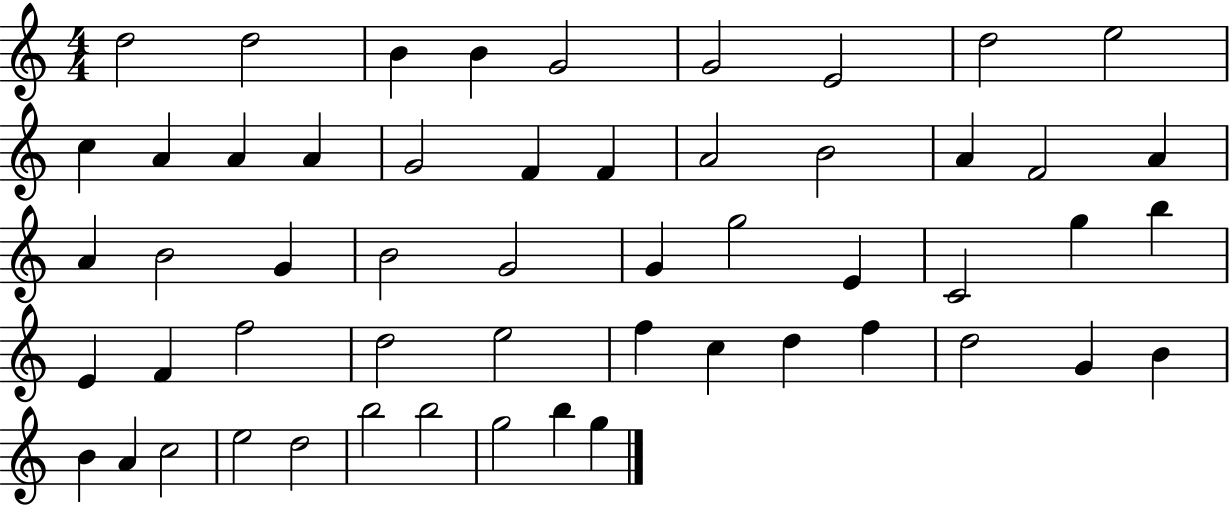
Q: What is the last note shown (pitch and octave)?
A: G5